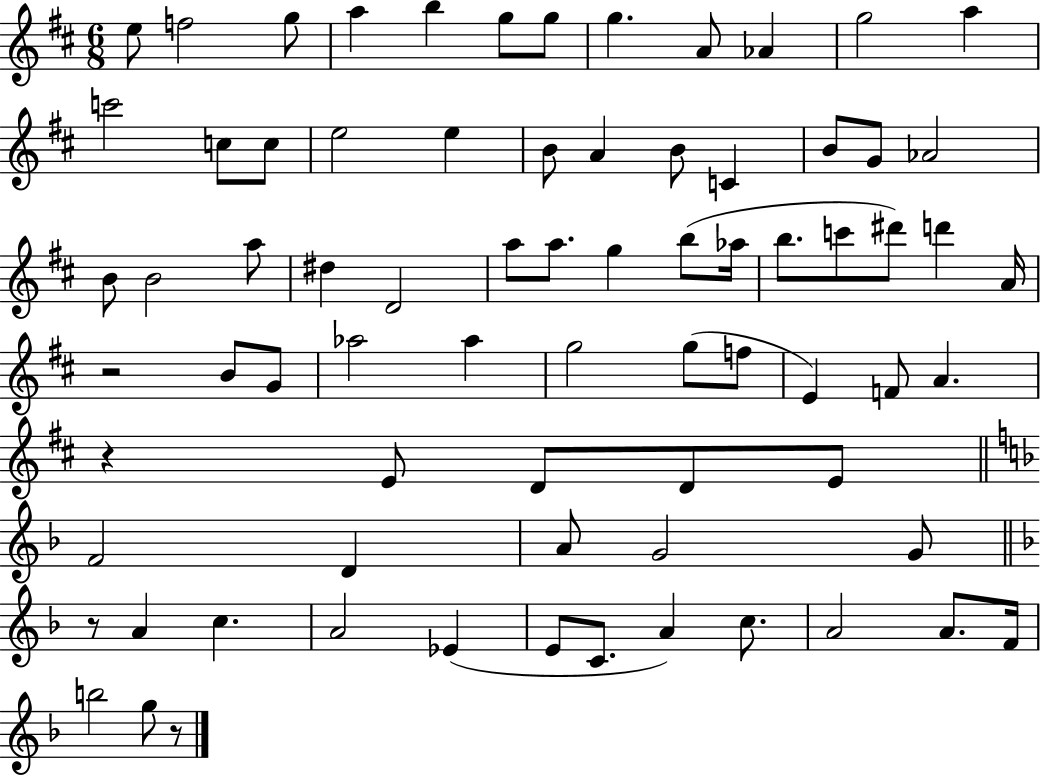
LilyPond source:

{
  \clef treble
  \numericTimeSignature
  \time 6/8
  \key d \major
  e''8 f''2 g''8 | a''4 b''4 g''8 g''8 | g''4. a'8 aes'4 | g''2 a''4 | \break c'''2 c''8 c''8 | e''2 e''4 | b'8 a'4 b'8 c'4 | b'8 g'8 aes'2 | \break b'8 b'2 a''8 | dis''4 d'2 | a''8 a''8. g''4 b''8( aes''16 | b''8. c'''8 dis'''8) d'''4 a'16 | \break r2 b'8 g'8 | aes''2 aes''4 | g''2 g''8( f''8 | e'4) f'8 a'4. | \break r4 e'8 d'8 d'8 e'8 | \bar "||" \break \key f \major f'2 d'4 | a'8 g'2 g'8 | \bar "||" \break \key d \minor r8 a'4 c''4. | a'2 ees'4( | e'8 c'8. a'4) c''8. | a'2 a'8. f'16 | \break b''2 g''8 r8 | \bar "|."
}